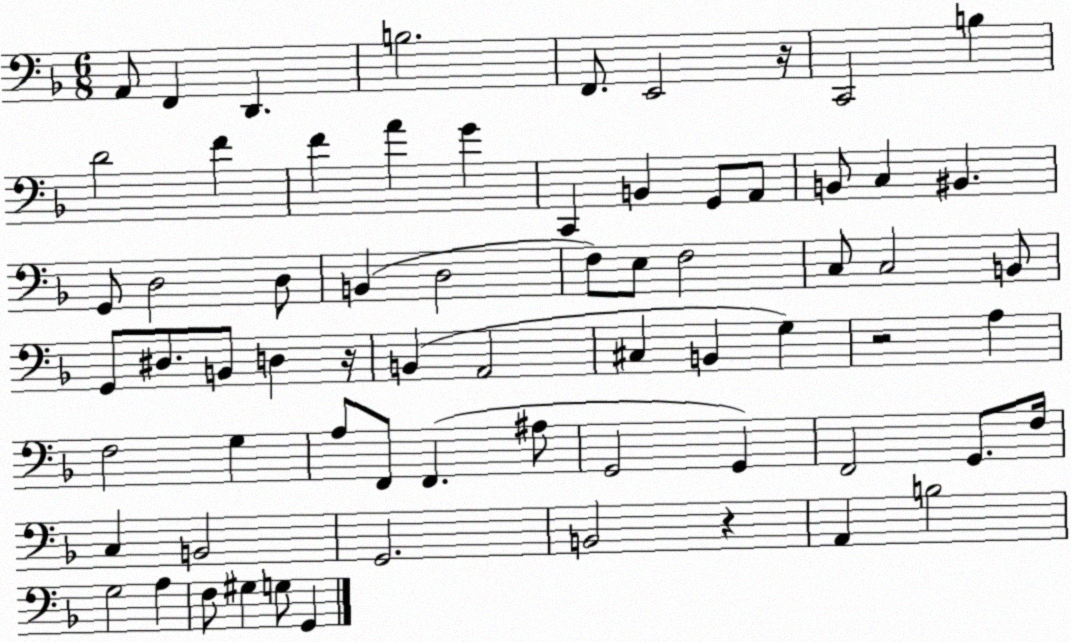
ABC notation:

X:1
T:
M:6/8
L:1/8
K:F clef=bass
A,, F,,2 D,,3 | =B,6 | F,,3/2 E,,4 z/2 | C,,4 =B,2 |
D4 F2 | F2 A2 G2 | C,,2 =B,,2 G,, A,, | =B,, C,2 ^B,,3 |
G,, D,4 D, | (=B,,2 D,4 | F,) E, F,4 | C, C,4 =B,, |
G,, ^D,3/2 =B,, =D,2 z/2 | (=B,,2 A,,4 | ^C,2 =B,,2 G,2) | z4 A,2 |
F,4 G,2 | A, F,, (F,,3 ^A, | G,,4 G,,2) | F,,4 G,,3/2 F,/2 |
C,2 =B,,4 | G,,6 | =B,,4 z2 | A,,2 =B,4 |
G,4 A,2 | F, ^G,2 =G, =G,,2 |]